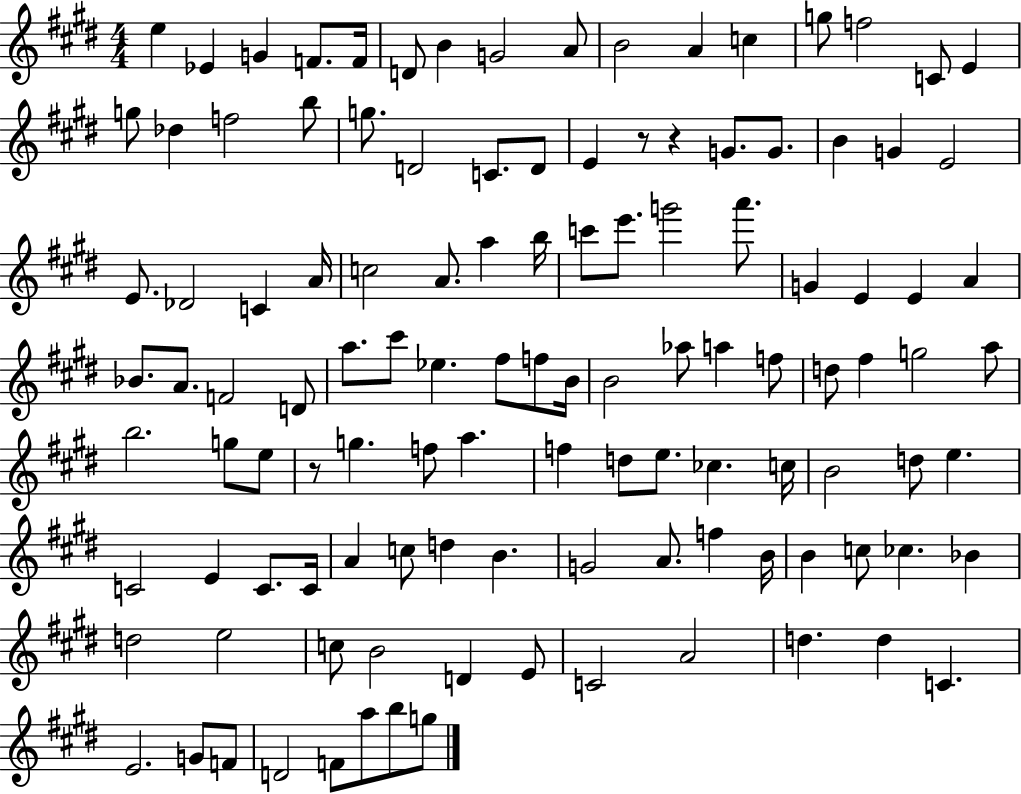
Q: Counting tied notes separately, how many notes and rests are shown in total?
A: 116